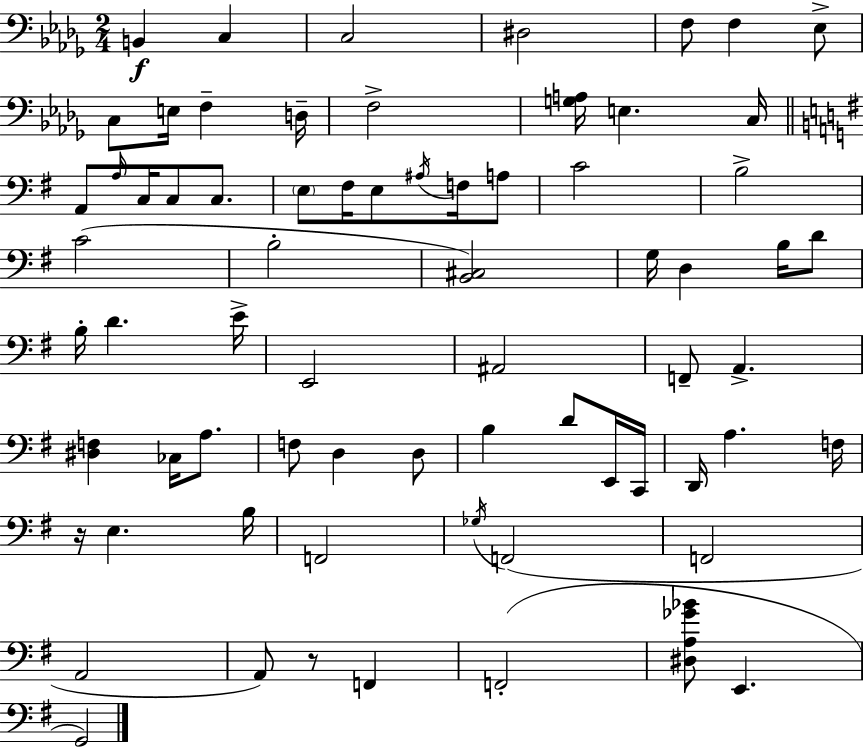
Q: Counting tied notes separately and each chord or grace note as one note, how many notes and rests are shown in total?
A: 70